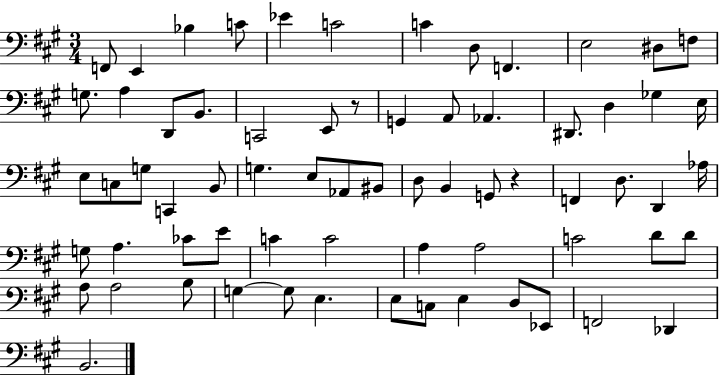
F2/e E2/q Bb3/q C4/e Eb4/q C4/h C4/q D3/e F2/q. E3/h D#3/e F3/e G3/e. A3/q D2/e B2/e. C2/h E2/e R/e G2/q A2/e Ab2/q. D#2/e. D3/q Gb3/q E3/s E3/e C3/e G3/e C2/q B2/e G3/q. E3/e Ab2/e B#2/e D3/e B2/q G2/e R/q F2/q D3/e. D2/q Ab3/s G3/e A3/q. Cb4/e E4/e C4/q C4/h A3/q A3/h C4/h D4/e D4/e A3/e A3/h B3/e G3/q G3/e E3/q. E3/e C3/e E3/q D3/e Eb2/e F2/h Db2/q B2/h.